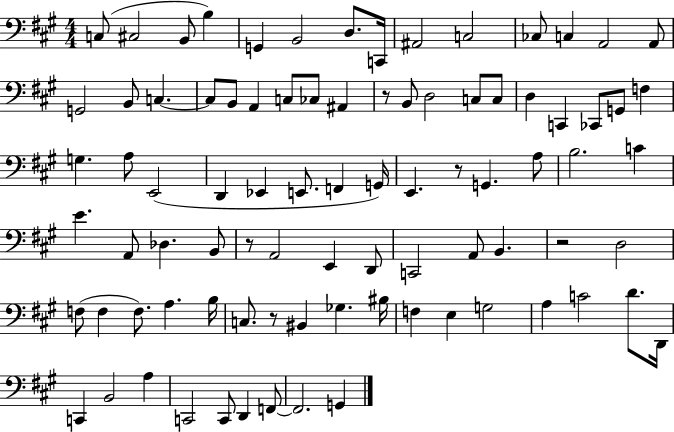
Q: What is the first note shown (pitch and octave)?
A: C3